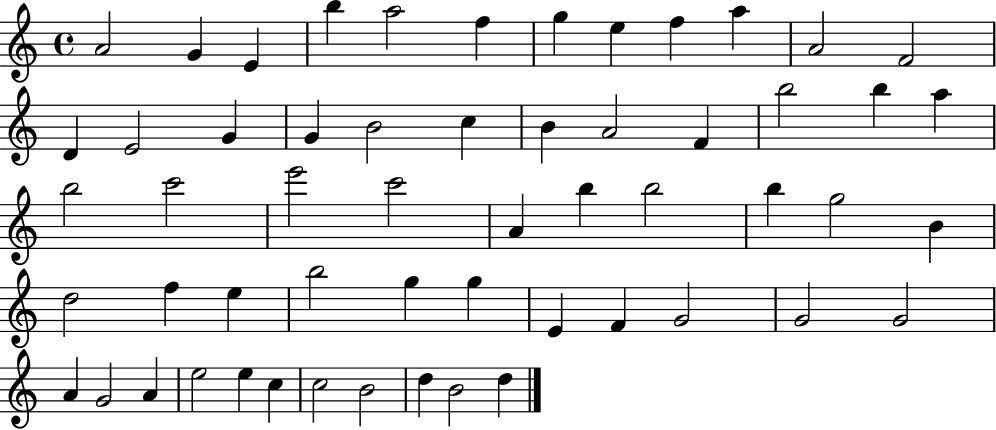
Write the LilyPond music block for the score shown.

{
  \clef treble
  \time 4/4
  \defaultTimeSignature
  \key c \major
  a'2 g'4 e'4 | b''4 a''2 f''4 | g''4 e''4 f''4 a''4 | a'2 f'2 | \break d'4 e'2 g'4 | g'4 b'2 c''4 | b'4 a'2 f'4 | b''2 b''4 a''4 | \break b''2 c'''2 | e'''2 c'''2 | a'4 b''4 b''2 | b''4 g''2 b'4 | \break d''2 f''4 e''4 | b''2 g''4 g''4 | e'4 f'4 g'2 | g'2 g'2 | \break a'4 g'2 a'4 | e''2 e''4 c''4 | c''2 b'2 | d''4 b'2 d''4 | \break \bar "|."
}